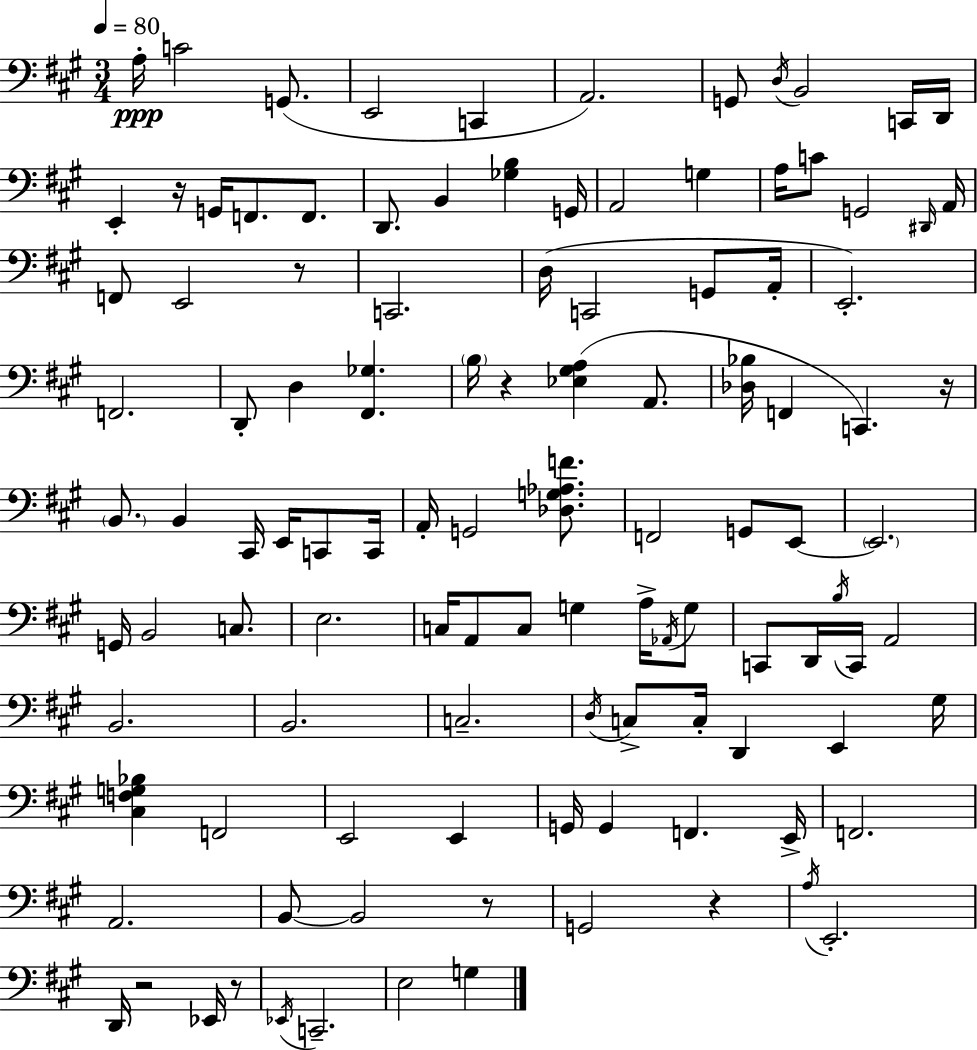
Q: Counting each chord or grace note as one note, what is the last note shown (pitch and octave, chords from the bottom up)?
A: G3